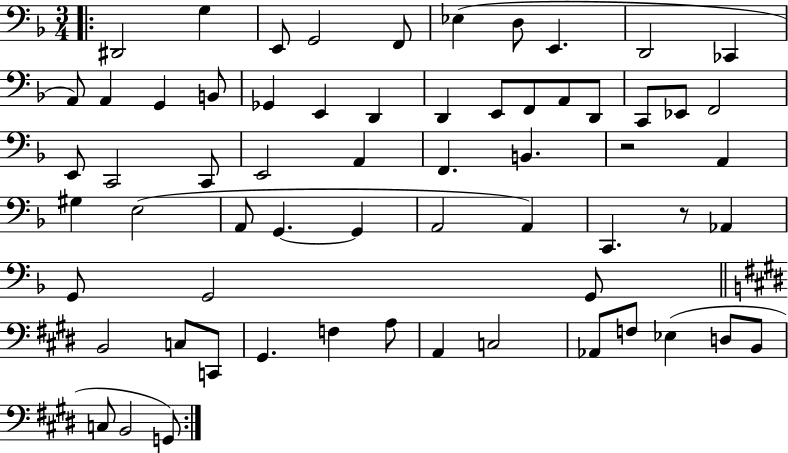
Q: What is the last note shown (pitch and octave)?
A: G2